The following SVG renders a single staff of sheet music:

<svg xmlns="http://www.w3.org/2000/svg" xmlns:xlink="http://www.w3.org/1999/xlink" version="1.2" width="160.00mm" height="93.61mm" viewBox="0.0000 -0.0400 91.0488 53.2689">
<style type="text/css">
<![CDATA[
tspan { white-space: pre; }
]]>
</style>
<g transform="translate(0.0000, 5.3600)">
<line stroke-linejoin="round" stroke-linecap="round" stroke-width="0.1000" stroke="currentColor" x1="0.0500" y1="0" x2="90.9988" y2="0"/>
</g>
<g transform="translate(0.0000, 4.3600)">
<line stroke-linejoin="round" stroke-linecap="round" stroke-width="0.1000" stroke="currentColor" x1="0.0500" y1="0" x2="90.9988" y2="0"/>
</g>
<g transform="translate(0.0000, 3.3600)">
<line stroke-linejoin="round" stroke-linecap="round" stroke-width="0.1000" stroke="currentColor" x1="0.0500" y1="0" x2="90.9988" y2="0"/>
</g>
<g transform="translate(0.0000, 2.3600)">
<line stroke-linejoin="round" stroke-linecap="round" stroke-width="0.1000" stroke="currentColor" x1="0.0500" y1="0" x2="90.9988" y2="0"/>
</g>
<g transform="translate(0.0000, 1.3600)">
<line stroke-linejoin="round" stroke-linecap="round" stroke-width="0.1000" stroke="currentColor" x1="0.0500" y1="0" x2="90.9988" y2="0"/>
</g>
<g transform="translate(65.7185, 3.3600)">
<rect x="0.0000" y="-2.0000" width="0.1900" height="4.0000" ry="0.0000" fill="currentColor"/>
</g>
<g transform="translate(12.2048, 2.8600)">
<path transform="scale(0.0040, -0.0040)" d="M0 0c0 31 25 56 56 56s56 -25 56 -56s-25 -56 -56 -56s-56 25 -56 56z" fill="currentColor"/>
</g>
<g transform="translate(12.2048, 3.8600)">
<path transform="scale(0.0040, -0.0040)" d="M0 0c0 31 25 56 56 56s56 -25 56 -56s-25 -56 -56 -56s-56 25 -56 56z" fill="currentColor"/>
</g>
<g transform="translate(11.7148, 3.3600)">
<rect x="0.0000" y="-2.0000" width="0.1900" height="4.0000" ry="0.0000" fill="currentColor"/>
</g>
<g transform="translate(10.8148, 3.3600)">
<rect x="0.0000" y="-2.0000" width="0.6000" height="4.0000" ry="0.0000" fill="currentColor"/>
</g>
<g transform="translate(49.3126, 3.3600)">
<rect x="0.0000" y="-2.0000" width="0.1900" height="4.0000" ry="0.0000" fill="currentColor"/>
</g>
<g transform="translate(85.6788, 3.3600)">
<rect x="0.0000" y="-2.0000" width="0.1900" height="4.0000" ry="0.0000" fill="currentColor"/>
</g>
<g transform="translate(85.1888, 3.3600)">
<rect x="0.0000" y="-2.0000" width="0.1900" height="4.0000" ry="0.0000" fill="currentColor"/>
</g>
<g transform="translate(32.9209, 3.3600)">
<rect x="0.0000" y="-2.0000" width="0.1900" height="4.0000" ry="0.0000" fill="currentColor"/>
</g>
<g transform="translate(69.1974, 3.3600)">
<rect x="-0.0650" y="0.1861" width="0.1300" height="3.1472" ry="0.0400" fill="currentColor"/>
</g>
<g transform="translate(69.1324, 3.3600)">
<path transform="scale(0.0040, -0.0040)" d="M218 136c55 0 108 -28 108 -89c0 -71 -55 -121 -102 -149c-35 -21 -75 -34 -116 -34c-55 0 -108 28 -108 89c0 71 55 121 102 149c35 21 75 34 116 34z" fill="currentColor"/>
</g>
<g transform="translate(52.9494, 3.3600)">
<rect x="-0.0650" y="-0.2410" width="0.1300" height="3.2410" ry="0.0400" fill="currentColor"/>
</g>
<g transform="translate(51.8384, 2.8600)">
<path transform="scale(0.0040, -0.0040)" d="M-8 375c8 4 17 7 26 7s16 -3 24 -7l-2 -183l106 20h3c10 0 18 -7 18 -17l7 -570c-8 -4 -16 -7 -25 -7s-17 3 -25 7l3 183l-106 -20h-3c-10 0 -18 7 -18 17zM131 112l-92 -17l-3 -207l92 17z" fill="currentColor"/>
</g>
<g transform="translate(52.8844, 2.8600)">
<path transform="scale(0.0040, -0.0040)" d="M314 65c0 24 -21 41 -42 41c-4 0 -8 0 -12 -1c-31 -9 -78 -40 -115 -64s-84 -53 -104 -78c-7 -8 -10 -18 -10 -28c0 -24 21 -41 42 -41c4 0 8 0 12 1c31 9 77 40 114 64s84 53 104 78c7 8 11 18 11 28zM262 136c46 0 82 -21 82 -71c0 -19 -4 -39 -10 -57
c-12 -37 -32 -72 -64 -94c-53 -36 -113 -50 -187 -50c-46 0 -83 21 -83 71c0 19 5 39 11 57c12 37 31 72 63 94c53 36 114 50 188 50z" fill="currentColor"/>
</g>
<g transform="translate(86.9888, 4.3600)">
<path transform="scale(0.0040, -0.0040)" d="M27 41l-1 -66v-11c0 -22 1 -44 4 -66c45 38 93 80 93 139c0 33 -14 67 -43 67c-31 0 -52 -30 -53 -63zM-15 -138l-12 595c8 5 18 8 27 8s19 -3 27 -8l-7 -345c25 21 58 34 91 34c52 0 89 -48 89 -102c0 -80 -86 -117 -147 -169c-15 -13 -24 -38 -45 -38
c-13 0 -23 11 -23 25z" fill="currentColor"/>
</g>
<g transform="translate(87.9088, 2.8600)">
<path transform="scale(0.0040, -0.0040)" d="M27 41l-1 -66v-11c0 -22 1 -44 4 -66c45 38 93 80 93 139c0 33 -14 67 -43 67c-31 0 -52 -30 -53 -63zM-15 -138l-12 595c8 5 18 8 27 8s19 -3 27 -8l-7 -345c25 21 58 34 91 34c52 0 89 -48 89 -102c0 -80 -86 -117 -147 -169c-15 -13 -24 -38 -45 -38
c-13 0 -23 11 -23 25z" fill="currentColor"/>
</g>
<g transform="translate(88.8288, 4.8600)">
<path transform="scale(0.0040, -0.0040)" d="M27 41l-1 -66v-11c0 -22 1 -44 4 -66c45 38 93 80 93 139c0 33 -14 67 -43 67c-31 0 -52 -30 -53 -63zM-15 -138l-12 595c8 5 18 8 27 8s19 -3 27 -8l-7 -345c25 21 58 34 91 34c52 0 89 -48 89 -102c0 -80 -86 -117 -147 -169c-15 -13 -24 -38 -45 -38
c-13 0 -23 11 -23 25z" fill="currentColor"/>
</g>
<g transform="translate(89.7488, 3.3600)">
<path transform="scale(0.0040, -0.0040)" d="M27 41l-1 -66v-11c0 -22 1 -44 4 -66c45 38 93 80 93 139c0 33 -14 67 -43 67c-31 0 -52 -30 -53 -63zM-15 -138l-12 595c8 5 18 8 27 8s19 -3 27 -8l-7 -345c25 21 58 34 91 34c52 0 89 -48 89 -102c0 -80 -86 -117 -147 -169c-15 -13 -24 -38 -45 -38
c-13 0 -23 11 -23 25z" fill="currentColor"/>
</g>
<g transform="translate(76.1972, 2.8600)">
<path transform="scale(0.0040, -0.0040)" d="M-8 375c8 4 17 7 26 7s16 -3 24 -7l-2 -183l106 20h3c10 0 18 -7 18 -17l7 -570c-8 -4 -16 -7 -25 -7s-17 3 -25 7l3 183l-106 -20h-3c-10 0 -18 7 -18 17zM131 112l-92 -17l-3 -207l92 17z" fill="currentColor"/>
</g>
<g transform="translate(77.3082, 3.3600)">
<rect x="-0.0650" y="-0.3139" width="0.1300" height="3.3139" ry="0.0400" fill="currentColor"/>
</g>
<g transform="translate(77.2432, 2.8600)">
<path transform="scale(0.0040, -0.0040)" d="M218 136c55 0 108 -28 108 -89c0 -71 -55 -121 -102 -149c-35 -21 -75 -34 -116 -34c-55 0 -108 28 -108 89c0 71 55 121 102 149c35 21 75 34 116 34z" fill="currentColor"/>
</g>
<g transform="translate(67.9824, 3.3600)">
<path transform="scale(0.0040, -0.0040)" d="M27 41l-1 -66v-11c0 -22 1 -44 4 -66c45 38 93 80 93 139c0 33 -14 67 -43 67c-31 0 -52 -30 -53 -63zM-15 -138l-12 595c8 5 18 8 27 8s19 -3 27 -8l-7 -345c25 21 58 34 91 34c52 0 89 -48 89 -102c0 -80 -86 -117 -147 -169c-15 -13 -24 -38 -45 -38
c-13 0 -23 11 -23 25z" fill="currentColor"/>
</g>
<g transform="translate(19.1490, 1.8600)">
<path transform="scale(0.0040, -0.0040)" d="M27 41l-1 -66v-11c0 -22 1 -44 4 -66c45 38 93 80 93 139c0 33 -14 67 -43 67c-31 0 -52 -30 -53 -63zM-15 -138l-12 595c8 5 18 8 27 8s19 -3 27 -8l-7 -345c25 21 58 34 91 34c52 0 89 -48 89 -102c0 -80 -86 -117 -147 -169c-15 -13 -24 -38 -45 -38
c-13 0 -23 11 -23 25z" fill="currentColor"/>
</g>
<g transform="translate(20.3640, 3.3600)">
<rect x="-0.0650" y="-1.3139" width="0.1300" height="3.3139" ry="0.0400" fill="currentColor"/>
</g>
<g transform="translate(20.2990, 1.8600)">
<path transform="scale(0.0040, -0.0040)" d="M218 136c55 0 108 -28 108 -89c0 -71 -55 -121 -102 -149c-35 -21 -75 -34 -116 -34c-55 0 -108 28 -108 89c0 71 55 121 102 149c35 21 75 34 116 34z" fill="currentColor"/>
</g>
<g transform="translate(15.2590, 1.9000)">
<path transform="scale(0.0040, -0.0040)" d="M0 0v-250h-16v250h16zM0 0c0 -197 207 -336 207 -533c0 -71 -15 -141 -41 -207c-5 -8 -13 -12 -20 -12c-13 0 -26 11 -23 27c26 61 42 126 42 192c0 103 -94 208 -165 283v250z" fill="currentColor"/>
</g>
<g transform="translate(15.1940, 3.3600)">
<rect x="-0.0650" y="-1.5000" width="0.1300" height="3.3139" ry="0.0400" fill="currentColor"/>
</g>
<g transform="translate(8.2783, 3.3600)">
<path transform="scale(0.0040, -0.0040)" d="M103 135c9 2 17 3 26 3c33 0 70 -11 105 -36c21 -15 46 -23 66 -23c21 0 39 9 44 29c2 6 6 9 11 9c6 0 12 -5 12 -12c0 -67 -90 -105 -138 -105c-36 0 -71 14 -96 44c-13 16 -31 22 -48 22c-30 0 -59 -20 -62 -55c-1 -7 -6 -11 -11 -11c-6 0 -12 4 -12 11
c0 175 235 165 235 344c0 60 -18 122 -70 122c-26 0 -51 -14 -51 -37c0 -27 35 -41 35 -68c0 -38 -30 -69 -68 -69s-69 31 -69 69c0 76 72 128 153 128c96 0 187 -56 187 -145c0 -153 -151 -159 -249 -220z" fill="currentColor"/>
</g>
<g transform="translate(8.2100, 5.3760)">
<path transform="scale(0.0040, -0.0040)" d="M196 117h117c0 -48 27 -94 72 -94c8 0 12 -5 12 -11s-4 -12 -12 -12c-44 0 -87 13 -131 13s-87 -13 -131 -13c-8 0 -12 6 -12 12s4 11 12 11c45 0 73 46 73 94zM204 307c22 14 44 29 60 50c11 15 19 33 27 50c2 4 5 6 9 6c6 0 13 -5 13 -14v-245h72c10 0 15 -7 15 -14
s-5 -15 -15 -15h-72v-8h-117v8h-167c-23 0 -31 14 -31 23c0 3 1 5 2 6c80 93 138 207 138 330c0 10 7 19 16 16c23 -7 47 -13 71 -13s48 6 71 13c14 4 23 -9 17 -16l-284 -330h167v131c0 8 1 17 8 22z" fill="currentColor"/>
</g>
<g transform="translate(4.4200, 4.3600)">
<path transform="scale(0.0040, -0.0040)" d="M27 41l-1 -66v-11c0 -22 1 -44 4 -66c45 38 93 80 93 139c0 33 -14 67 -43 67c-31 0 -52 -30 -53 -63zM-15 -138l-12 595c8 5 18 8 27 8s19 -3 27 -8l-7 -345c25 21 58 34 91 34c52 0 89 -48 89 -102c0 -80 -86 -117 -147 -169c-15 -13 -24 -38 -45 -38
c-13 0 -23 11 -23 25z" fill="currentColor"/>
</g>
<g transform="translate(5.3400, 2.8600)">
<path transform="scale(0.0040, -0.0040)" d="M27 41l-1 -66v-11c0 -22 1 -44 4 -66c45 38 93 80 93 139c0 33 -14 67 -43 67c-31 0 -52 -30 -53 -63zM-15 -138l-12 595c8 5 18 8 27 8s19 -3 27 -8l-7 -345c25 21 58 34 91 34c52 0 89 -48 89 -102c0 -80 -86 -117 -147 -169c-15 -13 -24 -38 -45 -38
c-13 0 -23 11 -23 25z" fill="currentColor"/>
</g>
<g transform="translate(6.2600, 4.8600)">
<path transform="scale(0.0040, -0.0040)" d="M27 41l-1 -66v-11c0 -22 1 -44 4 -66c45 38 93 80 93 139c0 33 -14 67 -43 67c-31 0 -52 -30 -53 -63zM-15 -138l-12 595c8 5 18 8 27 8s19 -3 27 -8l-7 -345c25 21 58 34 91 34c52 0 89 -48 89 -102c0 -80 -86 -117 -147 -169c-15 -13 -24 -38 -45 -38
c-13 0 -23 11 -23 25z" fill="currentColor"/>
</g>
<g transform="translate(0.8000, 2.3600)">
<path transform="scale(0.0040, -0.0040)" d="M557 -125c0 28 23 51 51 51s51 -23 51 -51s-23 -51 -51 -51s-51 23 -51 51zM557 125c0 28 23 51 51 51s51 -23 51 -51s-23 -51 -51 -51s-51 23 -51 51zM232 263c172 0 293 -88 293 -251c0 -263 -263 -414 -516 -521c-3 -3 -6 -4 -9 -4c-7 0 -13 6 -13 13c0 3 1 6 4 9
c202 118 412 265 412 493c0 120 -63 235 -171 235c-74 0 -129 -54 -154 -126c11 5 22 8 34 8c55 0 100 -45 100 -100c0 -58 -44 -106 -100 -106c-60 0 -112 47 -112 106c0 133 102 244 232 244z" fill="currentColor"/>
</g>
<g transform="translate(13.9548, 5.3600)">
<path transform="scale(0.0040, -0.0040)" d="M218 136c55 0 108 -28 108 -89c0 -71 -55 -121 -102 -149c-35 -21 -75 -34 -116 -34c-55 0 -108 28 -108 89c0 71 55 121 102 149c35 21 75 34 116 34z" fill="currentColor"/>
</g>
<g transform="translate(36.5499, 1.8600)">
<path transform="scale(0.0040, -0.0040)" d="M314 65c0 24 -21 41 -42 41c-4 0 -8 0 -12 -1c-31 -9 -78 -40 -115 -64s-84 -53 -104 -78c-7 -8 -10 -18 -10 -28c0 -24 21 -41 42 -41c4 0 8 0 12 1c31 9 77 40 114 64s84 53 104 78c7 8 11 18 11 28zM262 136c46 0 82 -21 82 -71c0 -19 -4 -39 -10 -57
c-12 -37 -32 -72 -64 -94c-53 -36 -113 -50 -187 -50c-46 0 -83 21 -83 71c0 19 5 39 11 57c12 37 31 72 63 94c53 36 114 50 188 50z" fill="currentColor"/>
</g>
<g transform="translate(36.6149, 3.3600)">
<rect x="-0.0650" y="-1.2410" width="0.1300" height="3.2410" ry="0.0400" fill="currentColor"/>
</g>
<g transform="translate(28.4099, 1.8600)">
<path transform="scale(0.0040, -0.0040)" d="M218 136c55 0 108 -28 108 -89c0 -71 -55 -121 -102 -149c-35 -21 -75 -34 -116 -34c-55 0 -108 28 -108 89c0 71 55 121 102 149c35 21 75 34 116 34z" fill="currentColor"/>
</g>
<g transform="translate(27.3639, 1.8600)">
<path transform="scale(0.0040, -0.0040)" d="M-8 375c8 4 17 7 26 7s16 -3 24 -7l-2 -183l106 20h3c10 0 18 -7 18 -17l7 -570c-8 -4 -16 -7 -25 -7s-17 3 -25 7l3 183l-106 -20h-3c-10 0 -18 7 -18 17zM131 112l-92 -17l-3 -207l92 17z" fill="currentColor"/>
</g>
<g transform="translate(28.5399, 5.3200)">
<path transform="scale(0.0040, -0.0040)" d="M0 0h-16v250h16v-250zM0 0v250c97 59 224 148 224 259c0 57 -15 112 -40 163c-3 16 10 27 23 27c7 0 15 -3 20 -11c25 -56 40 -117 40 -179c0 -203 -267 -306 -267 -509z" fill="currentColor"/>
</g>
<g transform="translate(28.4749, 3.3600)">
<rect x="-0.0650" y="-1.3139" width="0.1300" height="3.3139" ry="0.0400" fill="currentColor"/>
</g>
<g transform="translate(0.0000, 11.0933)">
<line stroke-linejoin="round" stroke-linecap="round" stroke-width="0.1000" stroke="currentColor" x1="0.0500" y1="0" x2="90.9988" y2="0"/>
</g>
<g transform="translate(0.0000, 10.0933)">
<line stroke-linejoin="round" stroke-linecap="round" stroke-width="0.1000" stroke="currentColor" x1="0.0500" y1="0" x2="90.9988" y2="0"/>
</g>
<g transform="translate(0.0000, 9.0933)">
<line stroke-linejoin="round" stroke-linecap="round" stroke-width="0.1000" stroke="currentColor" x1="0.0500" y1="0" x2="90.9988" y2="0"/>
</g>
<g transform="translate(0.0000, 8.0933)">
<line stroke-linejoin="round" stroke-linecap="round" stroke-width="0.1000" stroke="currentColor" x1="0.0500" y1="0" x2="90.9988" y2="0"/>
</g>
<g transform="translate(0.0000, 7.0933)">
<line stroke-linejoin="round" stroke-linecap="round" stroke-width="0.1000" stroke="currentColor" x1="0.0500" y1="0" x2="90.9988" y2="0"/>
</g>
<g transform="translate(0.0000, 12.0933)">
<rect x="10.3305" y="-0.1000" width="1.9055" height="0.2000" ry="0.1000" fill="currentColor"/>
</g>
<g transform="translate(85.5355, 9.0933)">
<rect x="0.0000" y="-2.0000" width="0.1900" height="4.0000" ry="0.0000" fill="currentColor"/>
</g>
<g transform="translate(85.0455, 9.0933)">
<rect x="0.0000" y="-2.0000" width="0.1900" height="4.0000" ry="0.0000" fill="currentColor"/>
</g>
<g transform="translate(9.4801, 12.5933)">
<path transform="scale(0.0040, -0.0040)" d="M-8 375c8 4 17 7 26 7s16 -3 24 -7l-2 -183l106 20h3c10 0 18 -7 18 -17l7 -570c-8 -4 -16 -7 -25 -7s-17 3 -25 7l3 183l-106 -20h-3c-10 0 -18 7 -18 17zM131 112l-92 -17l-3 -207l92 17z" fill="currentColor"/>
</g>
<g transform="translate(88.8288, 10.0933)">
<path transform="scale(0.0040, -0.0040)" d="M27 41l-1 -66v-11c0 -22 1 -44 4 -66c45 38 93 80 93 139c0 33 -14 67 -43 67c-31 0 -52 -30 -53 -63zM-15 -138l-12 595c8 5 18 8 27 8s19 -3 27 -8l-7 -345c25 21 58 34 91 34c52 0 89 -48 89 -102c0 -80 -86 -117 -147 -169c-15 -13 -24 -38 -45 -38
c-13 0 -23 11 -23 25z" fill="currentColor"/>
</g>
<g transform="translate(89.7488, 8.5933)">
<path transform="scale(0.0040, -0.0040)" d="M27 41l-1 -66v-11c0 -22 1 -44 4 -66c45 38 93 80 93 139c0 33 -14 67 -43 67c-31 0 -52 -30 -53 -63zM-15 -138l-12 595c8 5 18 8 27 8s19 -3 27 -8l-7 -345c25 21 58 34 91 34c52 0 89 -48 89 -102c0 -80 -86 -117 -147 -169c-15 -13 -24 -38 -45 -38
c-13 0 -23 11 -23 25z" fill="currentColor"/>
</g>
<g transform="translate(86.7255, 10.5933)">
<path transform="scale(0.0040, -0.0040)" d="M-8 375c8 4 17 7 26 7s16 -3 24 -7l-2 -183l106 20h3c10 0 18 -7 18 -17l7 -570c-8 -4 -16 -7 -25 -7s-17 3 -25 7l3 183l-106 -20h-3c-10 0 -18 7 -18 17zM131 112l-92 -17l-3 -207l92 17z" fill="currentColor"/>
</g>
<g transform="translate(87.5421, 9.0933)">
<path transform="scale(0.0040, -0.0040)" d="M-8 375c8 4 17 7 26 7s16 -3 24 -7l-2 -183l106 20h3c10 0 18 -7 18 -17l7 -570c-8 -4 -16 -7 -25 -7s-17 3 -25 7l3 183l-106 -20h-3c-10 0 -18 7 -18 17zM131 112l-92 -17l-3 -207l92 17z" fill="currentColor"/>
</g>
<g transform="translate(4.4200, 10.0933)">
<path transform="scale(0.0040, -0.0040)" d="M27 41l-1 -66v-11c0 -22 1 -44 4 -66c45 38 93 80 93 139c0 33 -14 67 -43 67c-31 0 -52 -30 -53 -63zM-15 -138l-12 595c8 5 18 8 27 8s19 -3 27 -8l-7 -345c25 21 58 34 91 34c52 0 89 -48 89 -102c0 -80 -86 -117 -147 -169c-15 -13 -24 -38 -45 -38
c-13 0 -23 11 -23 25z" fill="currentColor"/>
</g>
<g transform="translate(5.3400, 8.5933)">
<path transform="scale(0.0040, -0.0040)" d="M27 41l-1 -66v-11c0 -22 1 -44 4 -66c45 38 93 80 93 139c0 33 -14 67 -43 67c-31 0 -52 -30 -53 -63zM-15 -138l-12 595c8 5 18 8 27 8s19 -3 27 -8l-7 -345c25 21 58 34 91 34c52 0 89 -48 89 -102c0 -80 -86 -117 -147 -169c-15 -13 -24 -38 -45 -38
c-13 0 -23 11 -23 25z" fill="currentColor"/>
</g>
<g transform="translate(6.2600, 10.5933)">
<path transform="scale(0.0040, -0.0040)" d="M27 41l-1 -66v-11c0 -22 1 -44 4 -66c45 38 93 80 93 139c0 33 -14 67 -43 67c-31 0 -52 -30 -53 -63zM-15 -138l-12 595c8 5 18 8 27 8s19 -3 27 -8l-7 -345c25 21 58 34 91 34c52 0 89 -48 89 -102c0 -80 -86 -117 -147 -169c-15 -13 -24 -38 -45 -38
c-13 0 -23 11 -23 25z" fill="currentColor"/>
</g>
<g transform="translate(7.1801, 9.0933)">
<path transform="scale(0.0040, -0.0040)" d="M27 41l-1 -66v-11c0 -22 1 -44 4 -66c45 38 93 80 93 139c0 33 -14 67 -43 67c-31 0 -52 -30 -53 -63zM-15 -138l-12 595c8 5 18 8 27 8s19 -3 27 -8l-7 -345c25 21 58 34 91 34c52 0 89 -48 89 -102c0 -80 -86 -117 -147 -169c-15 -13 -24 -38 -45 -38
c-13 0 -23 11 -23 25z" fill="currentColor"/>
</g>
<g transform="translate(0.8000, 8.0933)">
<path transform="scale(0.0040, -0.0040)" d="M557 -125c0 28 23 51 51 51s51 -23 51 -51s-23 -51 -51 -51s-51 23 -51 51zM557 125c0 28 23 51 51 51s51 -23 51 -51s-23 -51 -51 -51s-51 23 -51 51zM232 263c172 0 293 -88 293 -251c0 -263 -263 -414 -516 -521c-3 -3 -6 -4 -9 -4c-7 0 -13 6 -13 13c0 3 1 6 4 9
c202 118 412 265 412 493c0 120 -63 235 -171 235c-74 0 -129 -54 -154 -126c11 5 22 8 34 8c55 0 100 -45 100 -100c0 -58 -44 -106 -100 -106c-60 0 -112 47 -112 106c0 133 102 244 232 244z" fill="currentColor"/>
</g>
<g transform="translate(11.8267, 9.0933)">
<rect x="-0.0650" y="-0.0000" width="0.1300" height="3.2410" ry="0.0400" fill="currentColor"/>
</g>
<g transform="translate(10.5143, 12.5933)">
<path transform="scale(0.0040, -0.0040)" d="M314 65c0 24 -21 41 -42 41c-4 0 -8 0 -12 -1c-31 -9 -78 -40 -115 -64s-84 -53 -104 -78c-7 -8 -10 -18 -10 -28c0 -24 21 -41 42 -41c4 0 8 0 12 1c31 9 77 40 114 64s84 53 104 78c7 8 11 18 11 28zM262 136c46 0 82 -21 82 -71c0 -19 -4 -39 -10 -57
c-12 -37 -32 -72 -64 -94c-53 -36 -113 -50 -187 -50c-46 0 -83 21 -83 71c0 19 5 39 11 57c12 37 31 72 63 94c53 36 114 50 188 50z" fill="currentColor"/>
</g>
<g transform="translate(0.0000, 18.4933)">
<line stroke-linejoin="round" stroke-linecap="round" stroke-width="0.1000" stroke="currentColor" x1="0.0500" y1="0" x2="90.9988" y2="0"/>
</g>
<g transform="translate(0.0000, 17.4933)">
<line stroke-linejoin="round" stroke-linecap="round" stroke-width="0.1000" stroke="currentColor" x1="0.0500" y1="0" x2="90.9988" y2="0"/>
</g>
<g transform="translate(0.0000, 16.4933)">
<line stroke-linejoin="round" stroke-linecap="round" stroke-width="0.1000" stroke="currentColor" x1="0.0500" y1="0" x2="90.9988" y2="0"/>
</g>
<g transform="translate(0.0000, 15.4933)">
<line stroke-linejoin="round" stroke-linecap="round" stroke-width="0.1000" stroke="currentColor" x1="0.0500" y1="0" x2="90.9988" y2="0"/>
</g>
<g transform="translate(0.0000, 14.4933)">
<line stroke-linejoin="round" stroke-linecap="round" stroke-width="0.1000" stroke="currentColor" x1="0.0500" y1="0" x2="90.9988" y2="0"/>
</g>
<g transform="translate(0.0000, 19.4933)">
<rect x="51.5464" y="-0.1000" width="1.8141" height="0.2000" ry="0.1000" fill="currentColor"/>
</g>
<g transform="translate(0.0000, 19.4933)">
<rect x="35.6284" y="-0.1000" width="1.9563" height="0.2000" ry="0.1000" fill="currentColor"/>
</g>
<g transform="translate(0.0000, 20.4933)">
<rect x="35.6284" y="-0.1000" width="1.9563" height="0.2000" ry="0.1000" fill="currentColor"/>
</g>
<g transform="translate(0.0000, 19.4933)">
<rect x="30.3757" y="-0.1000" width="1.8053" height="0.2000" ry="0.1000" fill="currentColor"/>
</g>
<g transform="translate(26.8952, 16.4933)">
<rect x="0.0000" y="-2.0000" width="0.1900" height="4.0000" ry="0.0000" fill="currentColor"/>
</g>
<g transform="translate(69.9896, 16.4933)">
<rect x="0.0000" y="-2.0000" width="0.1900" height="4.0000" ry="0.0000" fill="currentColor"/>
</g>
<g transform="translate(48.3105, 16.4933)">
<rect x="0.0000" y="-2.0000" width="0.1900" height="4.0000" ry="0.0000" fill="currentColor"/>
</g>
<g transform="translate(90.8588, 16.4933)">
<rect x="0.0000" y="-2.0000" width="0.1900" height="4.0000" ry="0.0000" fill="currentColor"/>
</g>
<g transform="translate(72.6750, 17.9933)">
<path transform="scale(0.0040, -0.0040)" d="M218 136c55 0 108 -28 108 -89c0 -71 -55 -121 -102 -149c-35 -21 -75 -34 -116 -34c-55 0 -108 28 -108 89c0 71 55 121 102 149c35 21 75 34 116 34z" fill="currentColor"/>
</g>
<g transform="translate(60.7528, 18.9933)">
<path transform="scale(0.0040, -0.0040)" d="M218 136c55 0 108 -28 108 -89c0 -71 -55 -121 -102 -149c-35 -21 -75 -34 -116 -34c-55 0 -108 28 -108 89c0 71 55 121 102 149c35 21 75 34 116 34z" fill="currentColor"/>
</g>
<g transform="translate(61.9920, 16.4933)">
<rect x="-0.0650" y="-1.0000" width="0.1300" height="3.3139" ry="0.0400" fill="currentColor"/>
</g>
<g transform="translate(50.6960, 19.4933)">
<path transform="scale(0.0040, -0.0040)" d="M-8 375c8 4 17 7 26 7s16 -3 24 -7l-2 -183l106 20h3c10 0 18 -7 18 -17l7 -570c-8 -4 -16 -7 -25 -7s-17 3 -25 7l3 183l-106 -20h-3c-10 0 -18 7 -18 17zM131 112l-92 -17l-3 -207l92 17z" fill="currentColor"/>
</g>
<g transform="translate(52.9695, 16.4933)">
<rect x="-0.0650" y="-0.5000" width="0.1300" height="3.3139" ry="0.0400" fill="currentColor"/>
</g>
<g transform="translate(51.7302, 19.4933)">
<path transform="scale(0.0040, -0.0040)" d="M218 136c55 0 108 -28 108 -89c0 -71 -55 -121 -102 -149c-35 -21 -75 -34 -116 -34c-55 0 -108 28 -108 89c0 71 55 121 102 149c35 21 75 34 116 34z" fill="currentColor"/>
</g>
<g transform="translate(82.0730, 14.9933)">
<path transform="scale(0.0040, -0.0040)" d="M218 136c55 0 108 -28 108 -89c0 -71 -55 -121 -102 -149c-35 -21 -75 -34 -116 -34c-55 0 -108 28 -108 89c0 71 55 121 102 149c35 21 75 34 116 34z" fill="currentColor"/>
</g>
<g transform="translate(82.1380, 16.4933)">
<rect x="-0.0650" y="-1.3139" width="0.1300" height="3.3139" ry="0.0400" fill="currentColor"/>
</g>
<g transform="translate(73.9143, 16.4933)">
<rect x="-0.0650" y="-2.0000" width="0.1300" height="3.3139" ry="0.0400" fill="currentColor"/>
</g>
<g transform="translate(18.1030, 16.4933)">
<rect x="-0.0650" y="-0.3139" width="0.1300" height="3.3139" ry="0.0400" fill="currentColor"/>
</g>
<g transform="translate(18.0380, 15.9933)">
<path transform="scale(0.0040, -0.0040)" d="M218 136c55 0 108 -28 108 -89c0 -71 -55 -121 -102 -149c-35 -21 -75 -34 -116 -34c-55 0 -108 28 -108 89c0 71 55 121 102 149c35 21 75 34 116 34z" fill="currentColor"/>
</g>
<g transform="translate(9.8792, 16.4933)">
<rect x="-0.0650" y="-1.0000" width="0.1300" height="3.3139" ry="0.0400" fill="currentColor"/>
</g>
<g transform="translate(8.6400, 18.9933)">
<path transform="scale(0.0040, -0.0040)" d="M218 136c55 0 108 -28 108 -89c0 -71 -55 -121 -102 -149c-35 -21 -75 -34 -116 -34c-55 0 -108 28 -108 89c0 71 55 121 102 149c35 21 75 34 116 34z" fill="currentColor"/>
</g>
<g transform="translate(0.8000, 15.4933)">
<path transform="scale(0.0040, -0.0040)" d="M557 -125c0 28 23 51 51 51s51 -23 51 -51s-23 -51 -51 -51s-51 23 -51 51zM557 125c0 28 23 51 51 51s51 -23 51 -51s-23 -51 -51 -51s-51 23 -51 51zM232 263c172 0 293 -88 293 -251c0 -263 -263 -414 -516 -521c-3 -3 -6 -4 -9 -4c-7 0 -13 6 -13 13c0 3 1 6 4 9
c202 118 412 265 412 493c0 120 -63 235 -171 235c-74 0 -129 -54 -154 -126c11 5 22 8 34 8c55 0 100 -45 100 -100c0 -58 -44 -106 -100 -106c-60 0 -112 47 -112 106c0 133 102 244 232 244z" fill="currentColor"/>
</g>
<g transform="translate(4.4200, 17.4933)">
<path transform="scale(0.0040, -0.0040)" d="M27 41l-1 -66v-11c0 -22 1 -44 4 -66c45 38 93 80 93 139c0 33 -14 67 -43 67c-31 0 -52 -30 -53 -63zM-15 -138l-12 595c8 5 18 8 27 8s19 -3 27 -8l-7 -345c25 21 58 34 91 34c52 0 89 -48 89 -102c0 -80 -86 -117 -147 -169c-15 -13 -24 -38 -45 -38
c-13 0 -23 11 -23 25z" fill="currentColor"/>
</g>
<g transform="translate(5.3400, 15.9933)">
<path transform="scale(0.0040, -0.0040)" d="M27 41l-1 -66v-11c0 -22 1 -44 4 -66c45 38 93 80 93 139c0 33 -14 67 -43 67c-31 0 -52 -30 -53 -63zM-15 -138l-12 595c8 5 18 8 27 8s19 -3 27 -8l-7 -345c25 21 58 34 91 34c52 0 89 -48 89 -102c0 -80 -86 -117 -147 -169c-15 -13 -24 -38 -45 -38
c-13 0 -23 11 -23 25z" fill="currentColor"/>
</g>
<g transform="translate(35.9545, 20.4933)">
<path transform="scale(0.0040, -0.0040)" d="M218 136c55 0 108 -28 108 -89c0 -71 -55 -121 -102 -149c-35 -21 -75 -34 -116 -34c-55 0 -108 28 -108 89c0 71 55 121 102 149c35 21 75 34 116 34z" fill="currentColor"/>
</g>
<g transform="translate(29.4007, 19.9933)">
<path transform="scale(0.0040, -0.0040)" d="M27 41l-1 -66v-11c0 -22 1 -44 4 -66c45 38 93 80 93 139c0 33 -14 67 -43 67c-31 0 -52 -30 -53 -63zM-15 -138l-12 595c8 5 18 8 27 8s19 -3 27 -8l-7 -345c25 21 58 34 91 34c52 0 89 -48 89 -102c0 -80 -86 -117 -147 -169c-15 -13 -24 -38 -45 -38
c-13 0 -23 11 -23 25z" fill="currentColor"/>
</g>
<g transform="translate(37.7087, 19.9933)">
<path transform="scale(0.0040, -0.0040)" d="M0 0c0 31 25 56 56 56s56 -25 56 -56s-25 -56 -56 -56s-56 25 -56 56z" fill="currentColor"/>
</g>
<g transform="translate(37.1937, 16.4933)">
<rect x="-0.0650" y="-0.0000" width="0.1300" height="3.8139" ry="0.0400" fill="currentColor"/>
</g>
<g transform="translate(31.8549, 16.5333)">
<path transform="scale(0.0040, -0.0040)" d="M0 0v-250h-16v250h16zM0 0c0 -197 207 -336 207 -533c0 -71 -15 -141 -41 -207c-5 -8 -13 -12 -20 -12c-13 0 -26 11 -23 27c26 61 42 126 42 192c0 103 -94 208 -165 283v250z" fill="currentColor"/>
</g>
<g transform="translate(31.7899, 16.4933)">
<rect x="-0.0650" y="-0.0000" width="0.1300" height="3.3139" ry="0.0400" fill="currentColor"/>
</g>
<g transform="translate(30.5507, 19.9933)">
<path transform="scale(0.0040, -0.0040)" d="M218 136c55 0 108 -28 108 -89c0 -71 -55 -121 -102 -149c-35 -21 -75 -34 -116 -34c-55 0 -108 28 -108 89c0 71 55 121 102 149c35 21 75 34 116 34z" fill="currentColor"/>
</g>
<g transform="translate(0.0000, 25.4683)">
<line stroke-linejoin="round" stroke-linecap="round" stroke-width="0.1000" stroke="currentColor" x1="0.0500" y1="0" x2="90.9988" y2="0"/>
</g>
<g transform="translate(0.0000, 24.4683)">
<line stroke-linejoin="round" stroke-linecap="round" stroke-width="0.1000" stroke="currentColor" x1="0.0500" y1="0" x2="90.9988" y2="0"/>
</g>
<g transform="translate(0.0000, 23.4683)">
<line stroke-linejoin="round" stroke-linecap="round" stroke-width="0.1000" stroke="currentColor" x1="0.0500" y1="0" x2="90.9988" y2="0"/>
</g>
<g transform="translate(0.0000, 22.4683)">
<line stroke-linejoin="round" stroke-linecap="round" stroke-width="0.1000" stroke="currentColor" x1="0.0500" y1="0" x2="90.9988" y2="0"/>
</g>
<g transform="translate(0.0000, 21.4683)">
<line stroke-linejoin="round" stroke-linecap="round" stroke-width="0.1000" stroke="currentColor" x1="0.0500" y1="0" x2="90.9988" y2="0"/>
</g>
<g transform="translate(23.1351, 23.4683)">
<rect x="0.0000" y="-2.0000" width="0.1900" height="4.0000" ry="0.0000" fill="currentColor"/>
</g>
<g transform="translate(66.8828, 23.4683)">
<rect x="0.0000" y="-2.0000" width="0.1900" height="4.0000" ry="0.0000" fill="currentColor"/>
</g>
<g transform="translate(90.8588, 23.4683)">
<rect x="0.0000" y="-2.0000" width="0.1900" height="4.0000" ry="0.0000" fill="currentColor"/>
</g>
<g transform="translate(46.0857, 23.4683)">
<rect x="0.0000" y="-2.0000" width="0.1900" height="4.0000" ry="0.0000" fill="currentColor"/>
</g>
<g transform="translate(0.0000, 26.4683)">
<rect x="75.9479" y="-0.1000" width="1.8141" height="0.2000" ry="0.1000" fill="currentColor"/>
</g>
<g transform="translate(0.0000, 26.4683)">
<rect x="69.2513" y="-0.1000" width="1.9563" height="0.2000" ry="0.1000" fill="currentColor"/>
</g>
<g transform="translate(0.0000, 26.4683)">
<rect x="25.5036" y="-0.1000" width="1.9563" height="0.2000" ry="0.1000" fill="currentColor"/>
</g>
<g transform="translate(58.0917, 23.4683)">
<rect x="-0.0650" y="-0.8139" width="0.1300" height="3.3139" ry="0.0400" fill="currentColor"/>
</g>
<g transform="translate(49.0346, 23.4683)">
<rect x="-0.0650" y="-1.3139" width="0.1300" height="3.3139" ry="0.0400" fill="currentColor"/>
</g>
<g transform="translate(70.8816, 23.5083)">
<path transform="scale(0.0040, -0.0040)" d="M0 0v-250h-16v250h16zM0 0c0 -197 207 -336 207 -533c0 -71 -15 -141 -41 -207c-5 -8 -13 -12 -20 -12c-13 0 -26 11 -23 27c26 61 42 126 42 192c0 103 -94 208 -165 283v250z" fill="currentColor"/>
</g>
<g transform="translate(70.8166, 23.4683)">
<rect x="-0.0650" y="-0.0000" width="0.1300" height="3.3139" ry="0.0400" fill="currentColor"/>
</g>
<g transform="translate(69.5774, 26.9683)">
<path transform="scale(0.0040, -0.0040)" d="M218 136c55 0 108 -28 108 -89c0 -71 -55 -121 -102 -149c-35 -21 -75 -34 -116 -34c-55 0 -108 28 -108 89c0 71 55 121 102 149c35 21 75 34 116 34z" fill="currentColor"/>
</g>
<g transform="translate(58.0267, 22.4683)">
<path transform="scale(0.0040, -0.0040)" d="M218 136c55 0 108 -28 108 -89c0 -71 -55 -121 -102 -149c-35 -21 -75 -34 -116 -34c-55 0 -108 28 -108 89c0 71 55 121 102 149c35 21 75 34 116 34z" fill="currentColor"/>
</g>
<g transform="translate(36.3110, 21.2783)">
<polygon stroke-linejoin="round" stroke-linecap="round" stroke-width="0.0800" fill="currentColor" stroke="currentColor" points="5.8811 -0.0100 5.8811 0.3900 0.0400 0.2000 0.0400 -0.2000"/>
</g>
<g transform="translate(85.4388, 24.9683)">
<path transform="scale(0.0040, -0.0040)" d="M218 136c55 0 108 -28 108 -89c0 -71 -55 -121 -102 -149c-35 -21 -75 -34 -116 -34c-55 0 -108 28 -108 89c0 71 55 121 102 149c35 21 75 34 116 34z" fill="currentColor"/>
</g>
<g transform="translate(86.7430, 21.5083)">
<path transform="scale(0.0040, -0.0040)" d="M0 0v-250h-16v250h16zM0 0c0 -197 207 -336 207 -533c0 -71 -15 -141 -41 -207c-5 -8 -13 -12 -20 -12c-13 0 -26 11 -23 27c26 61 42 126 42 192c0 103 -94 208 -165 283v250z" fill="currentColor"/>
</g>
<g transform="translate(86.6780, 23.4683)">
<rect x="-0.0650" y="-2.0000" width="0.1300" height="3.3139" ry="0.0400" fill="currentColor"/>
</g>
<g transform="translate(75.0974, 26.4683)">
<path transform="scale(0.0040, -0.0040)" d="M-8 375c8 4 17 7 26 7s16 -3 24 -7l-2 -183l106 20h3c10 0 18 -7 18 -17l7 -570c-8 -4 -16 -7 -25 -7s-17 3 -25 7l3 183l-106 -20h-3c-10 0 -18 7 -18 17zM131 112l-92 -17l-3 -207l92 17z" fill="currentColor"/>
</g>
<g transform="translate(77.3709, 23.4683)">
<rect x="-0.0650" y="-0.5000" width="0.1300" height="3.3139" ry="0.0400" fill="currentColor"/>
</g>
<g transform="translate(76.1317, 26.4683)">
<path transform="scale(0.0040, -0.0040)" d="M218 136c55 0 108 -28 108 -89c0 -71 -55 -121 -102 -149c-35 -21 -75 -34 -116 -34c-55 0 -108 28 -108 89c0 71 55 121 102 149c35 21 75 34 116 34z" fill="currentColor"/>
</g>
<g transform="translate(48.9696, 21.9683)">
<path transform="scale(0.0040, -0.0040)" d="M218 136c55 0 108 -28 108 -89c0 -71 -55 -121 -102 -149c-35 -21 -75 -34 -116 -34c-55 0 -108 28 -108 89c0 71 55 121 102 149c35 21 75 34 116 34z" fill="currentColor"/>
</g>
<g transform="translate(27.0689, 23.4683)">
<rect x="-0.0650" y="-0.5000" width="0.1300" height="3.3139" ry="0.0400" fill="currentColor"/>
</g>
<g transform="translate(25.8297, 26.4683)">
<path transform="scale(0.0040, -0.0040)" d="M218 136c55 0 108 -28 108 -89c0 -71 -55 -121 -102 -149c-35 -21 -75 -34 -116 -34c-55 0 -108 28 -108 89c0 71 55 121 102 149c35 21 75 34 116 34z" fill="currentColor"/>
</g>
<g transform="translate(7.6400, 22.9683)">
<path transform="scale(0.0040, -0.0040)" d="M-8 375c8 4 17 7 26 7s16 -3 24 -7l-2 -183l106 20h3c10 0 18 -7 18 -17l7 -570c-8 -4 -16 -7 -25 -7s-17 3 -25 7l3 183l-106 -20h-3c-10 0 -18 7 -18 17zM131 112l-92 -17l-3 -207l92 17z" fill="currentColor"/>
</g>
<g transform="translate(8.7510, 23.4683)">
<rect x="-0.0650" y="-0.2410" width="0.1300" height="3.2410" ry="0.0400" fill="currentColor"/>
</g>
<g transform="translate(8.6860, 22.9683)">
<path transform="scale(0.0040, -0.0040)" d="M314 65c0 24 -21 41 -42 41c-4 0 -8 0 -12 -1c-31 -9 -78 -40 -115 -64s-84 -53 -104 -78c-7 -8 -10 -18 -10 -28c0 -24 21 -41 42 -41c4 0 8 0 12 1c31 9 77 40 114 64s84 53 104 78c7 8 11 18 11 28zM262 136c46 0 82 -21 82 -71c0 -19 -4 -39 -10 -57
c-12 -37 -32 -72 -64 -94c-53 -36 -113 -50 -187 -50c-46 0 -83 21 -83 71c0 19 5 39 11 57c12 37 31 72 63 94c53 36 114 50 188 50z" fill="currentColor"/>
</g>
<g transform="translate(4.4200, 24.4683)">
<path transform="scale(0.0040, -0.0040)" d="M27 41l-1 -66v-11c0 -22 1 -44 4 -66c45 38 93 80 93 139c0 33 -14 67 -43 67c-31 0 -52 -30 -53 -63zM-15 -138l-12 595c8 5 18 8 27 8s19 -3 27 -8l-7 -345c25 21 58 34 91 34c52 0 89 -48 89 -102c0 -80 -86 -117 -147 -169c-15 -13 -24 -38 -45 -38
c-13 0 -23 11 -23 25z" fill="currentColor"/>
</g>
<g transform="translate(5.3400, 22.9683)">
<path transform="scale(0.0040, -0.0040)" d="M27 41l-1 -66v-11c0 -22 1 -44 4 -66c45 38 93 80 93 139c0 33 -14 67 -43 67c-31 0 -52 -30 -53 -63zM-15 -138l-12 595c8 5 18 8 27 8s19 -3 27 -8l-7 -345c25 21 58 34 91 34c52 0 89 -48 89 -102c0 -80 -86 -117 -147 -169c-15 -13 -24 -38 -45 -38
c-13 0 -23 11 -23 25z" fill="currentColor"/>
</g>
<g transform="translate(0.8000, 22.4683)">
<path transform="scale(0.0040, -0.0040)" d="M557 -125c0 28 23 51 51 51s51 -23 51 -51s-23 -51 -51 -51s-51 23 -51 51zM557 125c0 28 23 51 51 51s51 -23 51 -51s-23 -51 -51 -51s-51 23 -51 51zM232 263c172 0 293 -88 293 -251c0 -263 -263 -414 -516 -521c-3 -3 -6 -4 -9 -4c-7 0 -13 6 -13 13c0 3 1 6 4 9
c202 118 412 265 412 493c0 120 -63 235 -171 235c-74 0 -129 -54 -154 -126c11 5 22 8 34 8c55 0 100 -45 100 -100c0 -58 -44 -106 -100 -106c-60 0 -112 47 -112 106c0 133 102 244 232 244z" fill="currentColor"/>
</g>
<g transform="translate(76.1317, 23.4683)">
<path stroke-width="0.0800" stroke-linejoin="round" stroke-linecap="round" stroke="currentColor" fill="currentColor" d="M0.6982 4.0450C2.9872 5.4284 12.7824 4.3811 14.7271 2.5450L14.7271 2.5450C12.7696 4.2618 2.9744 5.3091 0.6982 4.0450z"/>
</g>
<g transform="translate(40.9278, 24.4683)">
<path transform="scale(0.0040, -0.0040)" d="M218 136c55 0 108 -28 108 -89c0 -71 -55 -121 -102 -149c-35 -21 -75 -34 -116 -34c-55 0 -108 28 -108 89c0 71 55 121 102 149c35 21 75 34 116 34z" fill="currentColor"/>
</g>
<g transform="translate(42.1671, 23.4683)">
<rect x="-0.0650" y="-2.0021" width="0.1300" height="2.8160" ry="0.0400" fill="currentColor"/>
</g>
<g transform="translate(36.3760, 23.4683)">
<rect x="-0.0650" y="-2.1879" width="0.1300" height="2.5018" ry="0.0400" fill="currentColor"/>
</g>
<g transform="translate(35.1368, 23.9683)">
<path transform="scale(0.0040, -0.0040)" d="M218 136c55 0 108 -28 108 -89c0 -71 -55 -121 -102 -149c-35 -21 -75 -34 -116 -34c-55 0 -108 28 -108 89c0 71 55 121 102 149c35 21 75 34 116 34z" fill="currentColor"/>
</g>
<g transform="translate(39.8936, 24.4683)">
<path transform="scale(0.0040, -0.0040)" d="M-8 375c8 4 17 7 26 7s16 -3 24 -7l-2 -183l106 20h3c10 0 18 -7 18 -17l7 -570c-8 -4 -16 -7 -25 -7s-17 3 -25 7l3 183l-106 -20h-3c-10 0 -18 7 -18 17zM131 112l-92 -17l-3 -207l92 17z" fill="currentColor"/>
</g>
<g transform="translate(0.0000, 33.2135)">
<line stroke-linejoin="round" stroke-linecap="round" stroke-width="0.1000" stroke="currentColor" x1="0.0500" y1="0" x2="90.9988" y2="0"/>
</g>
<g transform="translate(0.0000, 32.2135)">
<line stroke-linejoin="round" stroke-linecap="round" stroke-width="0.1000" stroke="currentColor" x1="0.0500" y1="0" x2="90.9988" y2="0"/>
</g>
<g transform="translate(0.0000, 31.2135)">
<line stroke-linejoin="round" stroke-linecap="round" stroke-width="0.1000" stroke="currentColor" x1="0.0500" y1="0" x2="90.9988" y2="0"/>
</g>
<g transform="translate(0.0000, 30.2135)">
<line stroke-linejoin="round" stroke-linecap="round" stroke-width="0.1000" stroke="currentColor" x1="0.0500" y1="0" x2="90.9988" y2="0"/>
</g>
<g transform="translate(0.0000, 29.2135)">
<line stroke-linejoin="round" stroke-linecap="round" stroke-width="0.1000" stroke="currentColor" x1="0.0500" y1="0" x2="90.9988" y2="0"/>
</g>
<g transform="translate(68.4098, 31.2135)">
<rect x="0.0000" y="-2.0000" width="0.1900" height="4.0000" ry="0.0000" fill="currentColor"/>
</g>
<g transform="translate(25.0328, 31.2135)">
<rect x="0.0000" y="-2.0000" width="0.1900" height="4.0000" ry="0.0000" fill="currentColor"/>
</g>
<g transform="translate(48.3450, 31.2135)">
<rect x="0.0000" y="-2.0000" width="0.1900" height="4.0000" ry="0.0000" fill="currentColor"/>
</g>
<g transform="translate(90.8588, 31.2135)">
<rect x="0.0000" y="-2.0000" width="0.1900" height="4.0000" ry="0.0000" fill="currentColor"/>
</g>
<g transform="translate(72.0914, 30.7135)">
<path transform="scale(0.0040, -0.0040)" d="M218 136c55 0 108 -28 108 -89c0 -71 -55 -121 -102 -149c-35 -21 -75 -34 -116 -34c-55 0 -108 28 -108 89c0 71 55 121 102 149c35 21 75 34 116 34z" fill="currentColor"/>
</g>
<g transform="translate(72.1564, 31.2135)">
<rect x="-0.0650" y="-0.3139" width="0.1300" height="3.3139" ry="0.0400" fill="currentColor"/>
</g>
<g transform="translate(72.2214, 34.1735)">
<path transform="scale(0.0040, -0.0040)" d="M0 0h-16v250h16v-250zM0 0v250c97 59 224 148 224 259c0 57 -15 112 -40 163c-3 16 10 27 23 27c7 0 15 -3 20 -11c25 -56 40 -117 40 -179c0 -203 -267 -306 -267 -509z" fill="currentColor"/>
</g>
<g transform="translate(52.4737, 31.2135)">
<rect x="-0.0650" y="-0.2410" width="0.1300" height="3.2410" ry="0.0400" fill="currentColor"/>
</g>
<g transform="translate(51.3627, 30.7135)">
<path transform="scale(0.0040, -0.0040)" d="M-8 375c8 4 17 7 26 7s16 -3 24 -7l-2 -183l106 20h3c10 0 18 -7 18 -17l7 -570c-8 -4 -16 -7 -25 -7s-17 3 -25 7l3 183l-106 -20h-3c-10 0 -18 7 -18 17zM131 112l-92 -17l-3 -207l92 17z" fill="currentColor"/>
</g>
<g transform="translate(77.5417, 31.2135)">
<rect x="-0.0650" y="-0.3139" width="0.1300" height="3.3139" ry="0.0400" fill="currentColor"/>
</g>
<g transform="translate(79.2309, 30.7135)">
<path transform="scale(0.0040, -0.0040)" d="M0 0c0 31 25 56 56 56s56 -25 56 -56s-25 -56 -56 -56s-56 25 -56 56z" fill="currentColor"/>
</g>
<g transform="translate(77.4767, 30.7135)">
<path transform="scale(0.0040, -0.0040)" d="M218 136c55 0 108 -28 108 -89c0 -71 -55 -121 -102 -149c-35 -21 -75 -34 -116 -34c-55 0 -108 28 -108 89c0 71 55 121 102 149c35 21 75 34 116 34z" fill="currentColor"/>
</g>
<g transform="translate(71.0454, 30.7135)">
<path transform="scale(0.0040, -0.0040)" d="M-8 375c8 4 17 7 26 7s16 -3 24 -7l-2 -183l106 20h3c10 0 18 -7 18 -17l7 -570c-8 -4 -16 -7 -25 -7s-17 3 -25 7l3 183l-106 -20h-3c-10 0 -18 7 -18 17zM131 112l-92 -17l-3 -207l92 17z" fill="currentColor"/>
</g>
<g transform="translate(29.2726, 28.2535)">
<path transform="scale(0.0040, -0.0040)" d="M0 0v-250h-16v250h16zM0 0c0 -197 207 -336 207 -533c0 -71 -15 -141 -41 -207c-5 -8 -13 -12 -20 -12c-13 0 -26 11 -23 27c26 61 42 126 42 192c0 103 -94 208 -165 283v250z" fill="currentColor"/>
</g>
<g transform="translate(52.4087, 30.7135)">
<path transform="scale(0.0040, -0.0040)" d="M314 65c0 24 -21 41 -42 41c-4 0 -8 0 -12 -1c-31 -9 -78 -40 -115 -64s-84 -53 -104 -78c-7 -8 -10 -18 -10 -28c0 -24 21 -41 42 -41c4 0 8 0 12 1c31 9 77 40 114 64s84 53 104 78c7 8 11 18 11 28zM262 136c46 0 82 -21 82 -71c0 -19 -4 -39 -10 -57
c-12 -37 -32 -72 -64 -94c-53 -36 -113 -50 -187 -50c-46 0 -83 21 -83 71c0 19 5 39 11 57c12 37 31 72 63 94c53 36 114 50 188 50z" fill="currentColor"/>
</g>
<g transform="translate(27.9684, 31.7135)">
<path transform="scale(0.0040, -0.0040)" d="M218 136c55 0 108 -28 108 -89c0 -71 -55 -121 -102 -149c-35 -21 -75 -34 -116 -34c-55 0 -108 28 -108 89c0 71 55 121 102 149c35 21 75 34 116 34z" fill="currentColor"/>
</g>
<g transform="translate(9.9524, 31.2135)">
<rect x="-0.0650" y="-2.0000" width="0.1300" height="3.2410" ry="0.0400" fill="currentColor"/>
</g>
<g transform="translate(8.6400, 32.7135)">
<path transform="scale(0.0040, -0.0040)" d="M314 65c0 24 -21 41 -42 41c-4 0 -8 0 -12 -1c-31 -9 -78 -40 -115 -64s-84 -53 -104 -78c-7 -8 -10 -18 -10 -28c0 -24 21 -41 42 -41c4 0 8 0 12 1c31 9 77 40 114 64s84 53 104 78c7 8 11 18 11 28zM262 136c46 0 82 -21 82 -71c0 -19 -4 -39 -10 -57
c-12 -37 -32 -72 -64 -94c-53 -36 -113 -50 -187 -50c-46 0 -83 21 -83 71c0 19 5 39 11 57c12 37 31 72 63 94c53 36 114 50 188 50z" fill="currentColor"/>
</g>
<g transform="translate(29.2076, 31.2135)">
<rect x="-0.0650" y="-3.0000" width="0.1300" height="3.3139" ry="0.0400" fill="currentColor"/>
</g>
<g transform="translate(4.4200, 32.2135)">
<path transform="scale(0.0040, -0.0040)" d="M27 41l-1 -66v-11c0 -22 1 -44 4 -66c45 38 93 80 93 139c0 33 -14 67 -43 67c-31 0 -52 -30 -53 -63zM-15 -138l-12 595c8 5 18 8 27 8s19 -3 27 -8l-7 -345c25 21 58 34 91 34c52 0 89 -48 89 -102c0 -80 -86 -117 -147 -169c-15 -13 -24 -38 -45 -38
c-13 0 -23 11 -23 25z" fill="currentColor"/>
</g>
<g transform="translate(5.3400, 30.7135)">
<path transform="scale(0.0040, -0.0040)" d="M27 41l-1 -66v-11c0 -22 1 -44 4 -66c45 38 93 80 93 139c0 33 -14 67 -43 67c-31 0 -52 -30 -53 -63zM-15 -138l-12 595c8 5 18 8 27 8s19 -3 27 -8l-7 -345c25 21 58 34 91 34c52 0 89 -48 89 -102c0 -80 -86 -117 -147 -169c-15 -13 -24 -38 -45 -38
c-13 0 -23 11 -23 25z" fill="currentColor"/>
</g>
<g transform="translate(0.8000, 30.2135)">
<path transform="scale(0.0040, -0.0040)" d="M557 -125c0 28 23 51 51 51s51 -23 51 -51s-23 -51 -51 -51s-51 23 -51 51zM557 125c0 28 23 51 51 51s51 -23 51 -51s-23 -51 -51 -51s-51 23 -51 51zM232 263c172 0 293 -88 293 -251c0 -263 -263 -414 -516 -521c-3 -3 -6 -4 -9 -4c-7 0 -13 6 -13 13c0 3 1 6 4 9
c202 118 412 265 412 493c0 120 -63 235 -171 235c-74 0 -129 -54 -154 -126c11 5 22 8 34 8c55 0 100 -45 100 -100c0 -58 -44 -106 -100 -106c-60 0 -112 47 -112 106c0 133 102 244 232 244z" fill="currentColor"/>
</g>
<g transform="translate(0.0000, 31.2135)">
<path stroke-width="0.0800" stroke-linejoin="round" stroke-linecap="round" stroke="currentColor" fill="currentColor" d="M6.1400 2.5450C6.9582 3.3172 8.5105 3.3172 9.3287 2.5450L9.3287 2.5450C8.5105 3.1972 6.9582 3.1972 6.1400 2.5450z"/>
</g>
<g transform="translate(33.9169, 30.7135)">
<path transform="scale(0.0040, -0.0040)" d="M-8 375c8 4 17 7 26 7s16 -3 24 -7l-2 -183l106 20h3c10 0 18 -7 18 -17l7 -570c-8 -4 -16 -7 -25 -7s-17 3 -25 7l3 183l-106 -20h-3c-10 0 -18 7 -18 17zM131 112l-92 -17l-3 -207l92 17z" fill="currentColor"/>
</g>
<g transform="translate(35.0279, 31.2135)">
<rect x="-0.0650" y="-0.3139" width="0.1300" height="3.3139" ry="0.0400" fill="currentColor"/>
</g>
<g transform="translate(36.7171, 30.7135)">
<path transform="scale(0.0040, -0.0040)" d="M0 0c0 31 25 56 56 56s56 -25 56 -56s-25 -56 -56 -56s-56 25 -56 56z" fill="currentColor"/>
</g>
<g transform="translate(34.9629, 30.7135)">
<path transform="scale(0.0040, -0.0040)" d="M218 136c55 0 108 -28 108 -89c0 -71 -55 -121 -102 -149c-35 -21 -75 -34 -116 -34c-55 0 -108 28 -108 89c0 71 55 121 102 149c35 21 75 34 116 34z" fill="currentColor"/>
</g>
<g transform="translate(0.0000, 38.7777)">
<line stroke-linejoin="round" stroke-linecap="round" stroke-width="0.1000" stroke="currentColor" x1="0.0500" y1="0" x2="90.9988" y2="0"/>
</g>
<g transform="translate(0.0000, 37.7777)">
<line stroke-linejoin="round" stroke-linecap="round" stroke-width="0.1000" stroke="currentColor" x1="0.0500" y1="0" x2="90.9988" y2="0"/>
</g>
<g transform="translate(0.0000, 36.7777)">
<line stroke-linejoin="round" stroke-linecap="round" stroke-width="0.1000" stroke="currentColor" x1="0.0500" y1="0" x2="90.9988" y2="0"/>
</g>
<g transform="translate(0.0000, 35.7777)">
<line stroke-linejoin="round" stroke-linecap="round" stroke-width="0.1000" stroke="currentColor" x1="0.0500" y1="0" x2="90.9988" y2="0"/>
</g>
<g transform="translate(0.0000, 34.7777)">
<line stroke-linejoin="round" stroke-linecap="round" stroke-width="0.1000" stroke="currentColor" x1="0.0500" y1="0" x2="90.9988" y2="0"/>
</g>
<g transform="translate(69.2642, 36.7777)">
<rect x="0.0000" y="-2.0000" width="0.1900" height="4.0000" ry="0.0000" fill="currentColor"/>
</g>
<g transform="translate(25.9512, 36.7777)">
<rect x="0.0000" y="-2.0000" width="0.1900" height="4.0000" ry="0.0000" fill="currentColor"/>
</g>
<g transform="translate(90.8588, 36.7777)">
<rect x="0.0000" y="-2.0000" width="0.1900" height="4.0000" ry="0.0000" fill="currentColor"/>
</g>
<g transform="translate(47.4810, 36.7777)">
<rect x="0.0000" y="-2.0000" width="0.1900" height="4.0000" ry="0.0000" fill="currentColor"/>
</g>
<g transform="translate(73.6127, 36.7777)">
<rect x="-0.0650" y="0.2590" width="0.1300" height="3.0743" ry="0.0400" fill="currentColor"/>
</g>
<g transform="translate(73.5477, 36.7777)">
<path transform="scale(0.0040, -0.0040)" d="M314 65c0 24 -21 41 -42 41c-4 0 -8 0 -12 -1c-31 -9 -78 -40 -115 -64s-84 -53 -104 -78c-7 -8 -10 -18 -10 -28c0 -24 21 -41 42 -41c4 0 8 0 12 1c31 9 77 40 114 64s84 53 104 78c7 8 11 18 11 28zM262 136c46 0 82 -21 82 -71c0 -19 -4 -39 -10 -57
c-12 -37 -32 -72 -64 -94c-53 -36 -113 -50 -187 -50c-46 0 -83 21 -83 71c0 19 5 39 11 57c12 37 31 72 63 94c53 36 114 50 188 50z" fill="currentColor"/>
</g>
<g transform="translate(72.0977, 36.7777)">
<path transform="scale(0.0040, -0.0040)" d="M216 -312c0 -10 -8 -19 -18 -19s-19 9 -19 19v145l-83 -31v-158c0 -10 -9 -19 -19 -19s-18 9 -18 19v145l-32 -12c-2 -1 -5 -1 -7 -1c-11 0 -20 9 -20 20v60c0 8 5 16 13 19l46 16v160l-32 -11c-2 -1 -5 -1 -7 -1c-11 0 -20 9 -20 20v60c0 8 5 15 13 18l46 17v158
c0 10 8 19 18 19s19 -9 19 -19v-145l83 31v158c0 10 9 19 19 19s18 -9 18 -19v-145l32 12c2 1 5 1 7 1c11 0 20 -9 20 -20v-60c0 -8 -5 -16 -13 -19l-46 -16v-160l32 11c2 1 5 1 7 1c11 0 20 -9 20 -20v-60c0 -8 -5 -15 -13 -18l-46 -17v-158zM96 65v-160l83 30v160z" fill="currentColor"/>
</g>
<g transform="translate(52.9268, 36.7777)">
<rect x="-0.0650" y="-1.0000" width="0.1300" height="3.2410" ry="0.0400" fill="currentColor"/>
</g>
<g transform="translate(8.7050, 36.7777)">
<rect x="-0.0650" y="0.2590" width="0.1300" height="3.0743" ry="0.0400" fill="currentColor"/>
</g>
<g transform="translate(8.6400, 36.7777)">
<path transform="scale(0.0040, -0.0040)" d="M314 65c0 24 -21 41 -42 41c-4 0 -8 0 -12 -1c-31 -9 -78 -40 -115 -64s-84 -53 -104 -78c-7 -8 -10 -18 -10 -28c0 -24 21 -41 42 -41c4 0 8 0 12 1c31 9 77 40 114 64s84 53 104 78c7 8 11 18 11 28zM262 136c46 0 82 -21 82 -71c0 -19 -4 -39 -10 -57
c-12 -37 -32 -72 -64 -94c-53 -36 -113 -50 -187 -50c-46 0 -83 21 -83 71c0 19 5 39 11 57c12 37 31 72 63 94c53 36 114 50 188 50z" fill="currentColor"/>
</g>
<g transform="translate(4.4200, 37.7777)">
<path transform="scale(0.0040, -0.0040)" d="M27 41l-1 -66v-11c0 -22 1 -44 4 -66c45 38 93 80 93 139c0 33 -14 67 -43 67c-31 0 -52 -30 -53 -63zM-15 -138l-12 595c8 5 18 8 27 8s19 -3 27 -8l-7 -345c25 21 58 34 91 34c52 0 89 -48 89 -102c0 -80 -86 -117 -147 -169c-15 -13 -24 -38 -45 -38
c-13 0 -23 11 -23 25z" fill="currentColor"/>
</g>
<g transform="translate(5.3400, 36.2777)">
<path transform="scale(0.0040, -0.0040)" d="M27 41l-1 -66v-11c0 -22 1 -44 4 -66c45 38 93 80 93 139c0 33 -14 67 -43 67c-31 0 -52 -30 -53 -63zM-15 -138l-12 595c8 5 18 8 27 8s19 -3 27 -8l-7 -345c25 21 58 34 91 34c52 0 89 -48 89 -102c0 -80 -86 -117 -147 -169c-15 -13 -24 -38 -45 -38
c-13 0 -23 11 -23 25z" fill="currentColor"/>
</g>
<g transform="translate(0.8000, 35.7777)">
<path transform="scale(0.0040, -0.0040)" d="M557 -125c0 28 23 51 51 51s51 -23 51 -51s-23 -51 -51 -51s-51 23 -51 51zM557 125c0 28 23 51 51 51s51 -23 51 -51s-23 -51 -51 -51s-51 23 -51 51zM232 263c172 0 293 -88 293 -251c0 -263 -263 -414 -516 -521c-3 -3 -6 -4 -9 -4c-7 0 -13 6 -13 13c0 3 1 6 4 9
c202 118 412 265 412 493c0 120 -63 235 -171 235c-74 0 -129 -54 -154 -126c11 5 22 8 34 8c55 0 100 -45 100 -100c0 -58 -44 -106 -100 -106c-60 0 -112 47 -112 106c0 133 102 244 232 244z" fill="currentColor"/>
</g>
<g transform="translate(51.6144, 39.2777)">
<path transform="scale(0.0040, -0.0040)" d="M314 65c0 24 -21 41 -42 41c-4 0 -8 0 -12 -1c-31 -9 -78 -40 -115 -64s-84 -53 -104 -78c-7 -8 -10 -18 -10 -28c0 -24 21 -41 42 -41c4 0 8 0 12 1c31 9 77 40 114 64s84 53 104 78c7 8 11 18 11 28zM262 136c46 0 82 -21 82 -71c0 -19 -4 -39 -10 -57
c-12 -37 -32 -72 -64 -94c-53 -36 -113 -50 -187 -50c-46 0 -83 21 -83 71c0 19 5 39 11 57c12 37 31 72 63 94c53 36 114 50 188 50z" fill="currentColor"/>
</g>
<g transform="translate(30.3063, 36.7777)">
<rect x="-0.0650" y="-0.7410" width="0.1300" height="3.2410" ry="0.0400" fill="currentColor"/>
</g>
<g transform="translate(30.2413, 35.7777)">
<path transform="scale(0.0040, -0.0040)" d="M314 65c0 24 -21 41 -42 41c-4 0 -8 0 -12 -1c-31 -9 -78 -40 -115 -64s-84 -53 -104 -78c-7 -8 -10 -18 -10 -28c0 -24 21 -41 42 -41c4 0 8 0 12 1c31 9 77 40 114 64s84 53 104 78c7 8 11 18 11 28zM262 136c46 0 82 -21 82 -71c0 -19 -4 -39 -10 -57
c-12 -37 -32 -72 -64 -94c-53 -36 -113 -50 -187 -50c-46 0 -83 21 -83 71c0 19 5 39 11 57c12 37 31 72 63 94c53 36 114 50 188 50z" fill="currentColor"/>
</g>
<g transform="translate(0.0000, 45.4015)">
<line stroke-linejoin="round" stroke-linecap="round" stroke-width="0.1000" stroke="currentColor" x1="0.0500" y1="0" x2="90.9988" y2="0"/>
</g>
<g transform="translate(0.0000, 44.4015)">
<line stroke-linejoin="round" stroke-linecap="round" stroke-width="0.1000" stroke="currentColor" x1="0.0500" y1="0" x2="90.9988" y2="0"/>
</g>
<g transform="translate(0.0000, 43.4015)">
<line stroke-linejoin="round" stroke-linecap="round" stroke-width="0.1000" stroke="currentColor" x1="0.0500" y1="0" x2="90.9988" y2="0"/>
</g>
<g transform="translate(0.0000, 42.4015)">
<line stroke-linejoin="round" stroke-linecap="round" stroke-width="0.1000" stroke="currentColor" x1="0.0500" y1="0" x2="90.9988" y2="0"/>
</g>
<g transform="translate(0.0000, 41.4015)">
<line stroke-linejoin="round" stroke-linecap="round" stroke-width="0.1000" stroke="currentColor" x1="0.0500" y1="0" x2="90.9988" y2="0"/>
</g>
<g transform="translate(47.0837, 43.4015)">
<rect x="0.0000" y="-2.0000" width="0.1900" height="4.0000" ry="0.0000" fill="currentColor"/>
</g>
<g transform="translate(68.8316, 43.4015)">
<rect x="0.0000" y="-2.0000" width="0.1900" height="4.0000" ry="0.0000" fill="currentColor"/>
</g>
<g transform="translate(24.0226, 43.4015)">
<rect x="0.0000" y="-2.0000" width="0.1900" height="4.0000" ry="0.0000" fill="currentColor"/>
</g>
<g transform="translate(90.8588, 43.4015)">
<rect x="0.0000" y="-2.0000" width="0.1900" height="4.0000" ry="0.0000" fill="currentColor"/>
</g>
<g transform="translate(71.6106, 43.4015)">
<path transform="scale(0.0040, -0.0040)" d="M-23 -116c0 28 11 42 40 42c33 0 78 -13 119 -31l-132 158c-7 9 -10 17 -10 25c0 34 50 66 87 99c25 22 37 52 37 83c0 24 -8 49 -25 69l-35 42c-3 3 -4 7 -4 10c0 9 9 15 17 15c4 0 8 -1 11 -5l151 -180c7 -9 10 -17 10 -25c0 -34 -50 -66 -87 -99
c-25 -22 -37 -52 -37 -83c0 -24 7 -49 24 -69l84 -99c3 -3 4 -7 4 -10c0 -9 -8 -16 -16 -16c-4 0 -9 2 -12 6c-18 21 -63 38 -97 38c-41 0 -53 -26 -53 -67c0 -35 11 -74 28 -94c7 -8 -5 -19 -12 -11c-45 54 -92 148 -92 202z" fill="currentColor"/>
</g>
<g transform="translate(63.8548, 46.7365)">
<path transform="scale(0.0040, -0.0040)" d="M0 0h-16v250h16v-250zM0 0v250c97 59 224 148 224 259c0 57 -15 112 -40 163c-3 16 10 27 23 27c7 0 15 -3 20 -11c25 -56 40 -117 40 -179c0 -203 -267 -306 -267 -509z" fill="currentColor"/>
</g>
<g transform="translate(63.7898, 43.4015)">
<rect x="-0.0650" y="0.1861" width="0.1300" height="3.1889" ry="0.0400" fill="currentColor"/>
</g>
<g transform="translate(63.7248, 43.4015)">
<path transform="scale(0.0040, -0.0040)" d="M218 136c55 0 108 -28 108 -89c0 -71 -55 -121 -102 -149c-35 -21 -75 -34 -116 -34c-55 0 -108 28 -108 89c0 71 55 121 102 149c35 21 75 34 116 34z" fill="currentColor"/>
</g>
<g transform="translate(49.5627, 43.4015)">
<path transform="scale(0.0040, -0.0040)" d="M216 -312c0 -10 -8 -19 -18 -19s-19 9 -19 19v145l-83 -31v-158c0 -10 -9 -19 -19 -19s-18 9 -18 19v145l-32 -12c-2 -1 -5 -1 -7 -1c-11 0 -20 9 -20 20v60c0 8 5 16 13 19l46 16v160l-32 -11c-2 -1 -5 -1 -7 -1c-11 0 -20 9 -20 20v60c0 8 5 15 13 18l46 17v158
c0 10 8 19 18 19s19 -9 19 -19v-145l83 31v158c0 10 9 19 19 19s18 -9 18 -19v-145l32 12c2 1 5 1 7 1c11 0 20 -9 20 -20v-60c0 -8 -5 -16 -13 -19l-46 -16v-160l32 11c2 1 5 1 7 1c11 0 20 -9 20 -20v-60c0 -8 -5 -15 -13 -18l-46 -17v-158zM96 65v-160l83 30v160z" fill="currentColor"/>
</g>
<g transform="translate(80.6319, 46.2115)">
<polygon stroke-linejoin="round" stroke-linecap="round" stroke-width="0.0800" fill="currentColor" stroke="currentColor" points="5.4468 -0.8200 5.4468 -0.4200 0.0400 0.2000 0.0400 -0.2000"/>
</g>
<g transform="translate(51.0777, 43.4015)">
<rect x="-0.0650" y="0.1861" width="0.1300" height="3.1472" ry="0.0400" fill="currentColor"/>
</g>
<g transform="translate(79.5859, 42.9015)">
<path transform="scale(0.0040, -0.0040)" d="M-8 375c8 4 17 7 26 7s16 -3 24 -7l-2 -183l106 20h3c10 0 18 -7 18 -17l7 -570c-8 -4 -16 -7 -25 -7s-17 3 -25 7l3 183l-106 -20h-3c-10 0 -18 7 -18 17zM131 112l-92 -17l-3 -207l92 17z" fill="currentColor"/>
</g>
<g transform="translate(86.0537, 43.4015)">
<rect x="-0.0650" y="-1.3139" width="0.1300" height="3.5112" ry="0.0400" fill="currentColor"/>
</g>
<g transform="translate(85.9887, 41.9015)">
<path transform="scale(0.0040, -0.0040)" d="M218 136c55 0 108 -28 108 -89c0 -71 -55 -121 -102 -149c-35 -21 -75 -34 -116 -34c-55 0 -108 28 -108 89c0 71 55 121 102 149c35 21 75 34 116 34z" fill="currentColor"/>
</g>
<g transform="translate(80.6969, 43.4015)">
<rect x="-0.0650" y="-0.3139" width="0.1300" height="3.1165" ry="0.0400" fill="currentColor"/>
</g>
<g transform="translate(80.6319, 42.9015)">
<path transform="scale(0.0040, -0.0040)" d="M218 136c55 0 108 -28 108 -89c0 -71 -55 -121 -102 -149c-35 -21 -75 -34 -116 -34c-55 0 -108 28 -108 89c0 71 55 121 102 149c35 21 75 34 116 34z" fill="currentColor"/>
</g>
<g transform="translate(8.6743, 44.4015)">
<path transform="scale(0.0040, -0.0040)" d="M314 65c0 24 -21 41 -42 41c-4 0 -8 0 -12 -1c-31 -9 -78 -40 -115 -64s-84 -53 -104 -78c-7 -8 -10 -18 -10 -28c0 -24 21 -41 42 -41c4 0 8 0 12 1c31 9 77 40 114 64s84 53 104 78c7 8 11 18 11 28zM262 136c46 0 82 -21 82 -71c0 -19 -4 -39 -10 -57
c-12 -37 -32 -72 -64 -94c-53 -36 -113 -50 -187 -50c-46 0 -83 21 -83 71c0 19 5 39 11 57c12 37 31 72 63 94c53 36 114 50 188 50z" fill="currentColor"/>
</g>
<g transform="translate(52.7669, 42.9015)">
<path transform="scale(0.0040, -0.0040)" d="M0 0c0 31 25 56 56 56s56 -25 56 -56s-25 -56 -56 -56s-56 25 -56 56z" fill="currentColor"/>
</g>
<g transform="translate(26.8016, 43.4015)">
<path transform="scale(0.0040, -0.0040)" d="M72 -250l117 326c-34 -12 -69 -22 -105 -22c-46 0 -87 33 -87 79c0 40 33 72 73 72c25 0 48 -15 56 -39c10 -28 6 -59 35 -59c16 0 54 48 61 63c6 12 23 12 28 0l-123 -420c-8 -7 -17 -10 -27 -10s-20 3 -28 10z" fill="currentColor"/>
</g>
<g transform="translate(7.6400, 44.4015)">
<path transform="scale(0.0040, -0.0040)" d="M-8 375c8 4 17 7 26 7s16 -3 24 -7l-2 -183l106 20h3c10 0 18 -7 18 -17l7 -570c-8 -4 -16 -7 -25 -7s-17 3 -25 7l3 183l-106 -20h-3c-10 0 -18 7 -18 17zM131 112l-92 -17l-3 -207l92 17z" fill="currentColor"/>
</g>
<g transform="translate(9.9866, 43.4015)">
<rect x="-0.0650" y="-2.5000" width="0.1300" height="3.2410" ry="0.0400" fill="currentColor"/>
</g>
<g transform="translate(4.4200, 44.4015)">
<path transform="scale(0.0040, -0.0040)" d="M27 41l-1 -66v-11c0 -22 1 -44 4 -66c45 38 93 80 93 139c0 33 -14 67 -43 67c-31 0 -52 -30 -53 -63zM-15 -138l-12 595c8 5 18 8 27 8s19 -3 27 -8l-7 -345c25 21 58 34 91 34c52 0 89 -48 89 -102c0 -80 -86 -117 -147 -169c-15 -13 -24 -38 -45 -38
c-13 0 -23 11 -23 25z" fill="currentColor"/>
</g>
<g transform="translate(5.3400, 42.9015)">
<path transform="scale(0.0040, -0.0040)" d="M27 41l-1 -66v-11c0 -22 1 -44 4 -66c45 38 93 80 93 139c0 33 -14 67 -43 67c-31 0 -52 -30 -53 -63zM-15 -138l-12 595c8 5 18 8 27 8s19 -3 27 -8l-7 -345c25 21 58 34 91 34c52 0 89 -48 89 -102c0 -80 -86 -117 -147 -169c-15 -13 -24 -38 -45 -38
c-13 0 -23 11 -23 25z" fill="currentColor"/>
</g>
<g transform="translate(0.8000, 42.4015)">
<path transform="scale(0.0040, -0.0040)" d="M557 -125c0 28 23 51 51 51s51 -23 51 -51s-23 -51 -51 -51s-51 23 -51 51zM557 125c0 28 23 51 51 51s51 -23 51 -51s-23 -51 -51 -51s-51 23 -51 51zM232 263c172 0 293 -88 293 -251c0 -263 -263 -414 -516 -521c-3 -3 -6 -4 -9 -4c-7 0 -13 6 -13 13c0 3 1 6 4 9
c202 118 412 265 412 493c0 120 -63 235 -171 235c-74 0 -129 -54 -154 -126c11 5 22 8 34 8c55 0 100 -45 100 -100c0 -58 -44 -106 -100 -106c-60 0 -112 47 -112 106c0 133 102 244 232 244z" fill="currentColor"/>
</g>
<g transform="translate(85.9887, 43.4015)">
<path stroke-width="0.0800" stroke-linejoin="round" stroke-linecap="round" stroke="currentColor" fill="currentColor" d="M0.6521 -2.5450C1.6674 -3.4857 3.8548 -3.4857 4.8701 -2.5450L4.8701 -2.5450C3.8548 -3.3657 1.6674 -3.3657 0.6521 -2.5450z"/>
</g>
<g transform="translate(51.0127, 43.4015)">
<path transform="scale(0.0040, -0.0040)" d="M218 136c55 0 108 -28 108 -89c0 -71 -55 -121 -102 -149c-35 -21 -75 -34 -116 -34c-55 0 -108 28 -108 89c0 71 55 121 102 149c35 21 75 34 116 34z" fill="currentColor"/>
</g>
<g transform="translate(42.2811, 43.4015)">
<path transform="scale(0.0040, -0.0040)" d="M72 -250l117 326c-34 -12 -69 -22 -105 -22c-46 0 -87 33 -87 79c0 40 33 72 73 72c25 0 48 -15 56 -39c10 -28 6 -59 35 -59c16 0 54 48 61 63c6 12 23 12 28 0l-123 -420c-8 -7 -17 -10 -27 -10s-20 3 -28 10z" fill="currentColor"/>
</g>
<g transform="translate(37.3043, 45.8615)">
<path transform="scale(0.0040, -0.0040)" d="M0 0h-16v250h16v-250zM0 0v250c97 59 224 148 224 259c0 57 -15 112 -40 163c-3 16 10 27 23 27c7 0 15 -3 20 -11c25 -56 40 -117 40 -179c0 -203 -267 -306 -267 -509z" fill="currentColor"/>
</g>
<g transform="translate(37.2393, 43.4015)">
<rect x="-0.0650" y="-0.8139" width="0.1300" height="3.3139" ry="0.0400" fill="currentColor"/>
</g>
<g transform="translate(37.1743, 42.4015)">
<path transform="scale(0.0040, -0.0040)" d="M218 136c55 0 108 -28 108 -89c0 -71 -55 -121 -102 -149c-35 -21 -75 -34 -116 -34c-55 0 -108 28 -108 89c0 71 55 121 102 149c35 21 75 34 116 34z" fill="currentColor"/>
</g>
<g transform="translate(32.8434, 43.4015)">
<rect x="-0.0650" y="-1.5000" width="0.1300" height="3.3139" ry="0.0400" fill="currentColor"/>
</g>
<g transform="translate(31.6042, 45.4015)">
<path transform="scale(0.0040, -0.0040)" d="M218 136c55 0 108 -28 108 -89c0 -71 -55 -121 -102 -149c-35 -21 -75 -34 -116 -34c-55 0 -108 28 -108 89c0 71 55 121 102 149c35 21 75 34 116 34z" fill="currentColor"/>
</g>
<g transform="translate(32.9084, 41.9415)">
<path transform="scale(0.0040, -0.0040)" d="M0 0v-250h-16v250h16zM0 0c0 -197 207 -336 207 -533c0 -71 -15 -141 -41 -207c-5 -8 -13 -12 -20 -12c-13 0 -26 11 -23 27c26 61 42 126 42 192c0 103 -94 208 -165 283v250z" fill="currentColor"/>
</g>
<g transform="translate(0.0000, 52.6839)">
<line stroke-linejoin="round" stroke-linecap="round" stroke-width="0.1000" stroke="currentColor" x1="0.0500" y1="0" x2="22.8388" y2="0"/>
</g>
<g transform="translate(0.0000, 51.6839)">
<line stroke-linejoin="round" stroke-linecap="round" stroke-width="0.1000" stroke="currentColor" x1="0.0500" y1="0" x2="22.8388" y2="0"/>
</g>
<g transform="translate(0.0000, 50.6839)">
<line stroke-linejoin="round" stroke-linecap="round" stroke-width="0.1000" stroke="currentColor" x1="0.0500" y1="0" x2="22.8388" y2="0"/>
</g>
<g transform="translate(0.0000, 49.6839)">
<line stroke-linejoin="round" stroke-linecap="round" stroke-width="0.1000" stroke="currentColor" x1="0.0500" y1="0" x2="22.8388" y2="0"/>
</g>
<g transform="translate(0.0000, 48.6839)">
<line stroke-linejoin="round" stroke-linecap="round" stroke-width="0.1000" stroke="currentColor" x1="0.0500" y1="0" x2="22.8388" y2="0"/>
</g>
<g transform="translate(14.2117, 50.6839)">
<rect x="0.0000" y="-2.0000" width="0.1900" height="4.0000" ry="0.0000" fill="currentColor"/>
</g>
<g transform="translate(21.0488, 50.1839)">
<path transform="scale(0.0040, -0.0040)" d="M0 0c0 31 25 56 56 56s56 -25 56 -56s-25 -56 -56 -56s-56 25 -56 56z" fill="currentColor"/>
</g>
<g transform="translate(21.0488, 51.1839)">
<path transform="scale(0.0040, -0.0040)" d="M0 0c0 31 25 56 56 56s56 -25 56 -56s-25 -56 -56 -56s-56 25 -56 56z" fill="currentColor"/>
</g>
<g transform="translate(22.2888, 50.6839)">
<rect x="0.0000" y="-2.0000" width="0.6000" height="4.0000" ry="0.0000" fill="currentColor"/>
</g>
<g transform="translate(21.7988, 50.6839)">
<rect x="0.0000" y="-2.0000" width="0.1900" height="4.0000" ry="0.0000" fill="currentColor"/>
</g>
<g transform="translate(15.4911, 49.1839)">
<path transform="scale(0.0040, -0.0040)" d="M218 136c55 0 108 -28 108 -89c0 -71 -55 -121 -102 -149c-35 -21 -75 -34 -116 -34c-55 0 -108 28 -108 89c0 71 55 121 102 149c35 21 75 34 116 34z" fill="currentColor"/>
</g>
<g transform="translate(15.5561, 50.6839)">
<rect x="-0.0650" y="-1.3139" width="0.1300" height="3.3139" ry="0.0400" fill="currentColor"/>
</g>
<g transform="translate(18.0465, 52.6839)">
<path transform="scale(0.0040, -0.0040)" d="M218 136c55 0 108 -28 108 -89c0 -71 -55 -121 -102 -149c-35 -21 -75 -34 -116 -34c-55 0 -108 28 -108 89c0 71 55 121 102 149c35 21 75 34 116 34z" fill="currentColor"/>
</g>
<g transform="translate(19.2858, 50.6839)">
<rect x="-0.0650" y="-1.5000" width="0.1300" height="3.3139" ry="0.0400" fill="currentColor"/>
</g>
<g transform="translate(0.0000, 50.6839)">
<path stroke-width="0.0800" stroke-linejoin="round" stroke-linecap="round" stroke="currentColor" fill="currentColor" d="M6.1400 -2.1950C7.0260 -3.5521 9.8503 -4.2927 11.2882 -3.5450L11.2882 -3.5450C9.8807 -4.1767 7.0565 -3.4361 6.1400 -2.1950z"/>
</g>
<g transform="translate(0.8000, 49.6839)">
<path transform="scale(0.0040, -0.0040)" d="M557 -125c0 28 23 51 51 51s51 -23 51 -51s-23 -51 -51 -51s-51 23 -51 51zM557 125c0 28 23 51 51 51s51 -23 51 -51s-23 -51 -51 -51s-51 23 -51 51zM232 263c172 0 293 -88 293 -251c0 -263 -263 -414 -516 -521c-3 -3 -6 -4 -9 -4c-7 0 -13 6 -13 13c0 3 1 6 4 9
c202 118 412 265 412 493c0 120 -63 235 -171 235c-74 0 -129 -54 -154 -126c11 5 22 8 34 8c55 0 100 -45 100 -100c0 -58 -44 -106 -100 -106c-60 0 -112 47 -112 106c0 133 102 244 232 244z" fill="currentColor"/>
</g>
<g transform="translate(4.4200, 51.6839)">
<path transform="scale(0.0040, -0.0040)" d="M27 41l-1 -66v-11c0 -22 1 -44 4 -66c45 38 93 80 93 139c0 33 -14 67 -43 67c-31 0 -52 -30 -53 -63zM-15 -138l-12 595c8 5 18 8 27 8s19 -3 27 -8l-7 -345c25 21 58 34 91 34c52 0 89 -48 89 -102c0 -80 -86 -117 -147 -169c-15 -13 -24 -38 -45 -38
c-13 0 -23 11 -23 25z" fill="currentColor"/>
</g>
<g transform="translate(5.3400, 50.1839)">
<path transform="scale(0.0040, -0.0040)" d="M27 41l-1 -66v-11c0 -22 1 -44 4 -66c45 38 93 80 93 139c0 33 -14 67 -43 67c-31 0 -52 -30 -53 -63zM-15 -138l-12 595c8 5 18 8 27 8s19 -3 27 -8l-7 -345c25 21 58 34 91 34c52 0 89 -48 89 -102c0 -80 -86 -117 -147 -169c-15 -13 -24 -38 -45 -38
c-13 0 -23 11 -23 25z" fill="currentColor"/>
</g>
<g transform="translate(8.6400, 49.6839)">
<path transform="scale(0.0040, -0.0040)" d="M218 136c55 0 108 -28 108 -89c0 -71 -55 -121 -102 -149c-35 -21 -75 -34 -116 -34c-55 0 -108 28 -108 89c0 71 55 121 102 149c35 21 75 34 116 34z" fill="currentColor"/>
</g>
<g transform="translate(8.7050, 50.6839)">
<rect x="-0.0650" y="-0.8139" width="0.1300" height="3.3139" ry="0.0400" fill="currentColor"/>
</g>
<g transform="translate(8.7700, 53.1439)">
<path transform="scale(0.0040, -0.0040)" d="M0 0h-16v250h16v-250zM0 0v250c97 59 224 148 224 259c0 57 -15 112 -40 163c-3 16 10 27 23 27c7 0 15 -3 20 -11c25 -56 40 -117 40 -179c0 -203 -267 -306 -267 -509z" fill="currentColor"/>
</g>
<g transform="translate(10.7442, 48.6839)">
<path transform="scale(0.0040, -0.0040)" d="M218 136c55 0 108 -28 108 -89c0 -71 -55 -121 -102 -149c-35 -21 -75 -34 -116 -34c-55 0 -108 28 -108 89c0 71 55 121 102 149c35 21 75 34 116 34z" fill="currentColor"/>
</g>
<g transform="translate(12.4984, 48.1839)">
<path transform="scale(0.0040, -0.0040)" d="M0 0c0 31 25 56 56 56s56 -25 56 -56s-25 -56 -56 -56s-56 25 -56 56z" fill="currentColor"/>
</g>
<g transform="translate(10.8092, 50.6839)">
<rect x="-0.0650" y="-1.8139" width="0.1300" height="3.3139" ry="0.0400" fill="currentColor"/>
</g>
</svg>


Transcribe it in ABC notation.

X:1
T:
M:2/4
L:1/8
K:Eb clef=bass
|: G,, _G,2 =G, | G,4 | =E,4 | _D,2 =E,2 ||
K:Ab clef=bass
=D,,4 ||
K:Gm clef=bass
F,,2 E,2 | _D,, C,,3 | =E,,2 F,,2 | A,,2 G,2 |
=E,4 | E,,2 C, =B,, | G,2 F,2 | D,, (=E,,2 A,, |
A,,4) | C, =E,3 | =E,4 | =E, =E,3 |
D,4 | F,4 | F,,4 | ^D,4 |
=B,,4 | z G,, F, z | ^D,3 ^D, | z2 =E, (G, |
F, A,3) | G,2 G,,2 :|